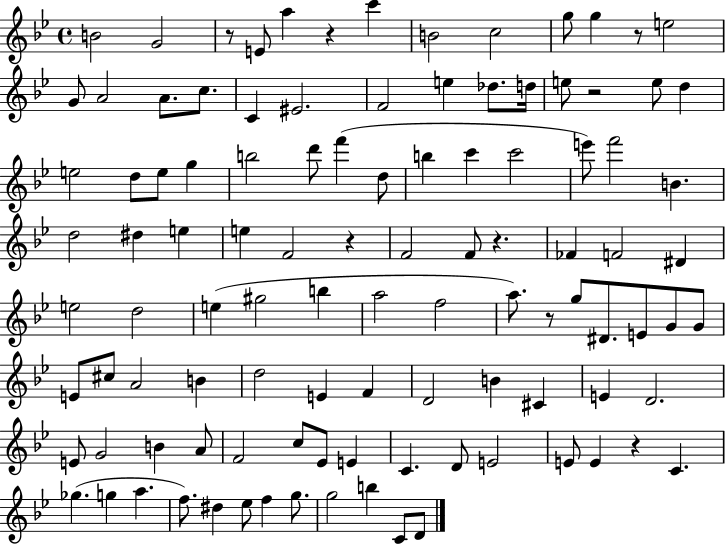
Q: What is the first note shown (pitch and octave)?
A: B4